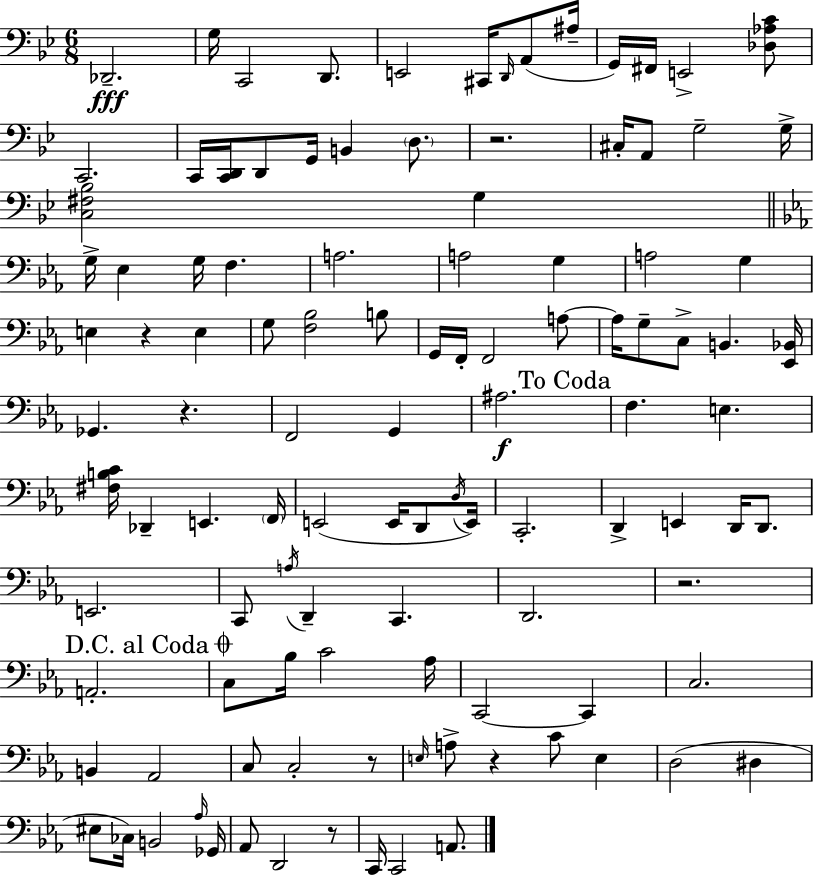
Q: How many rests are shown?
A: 7